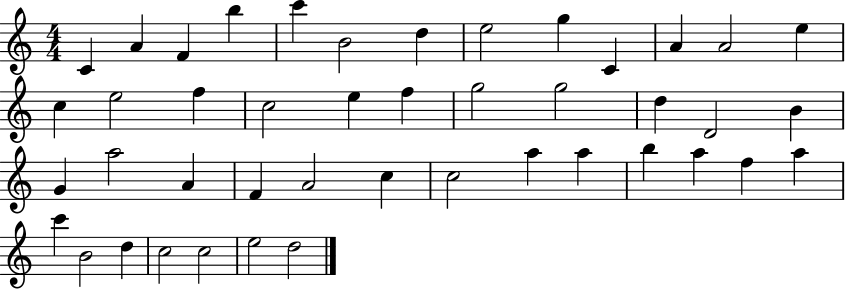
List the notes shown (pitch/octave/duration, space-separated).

C4/q A4/q F4/q B5/q C6/q B4/h D5/q E5/h G5/q C4/q A4/q A4/h E5/q C5/q E5/h F5/q C5/h E5/q F5/q G5/h G5/h D5/q D4/h B4/q G4/q A5/h A4/q F4/q A4/h C5/q C5/h A5/q A5/q B5/q A5/q F5/q A5/q C6/q B4/h D5/q C5/h C5/h E5/h D5/h